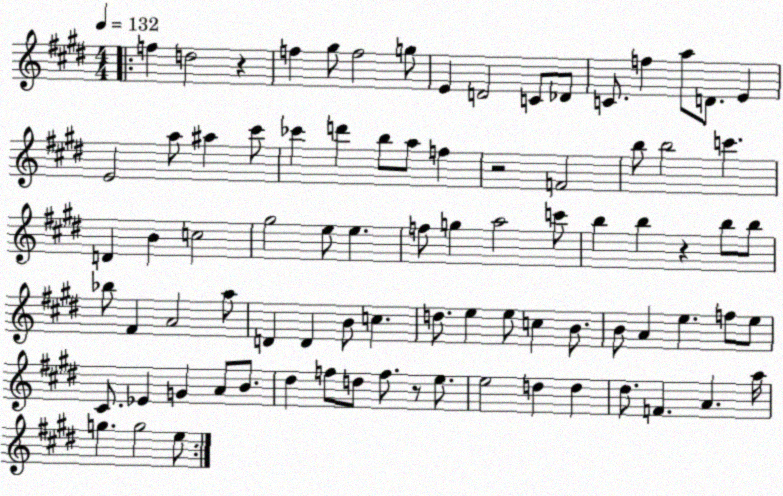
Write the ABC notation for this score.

X:1
T:
M:4/4
L:1/8
Q:1/4=132
K:E
|: =f2 =d4 z2 | =f2 g =f4 =g | E2 =D4 =C _D | =C3/2 =f2 a =D3/2 E2 |
E4 a ^a2 c' | _c'2 =d'2 b a =f2 | z4 =F4 | b b4 =c'3 |
=D2 B2 =c4 | g4 e e3 | =f =g2 a4 =c' | b2 b2 z2 b b |
_b F2 A4 a | =D2 =D2 B =c3 | =d3/2 e2 e =c2 B3/2 | B A2 e3 =f e |
C3/2 _E2 =G2 A B3/2 | d2 =f =d =f3/2 z e3/2 | e4 =d2 =d2 | d3/2 =F3 A3 a/2 |
=g3 =g4 e :|